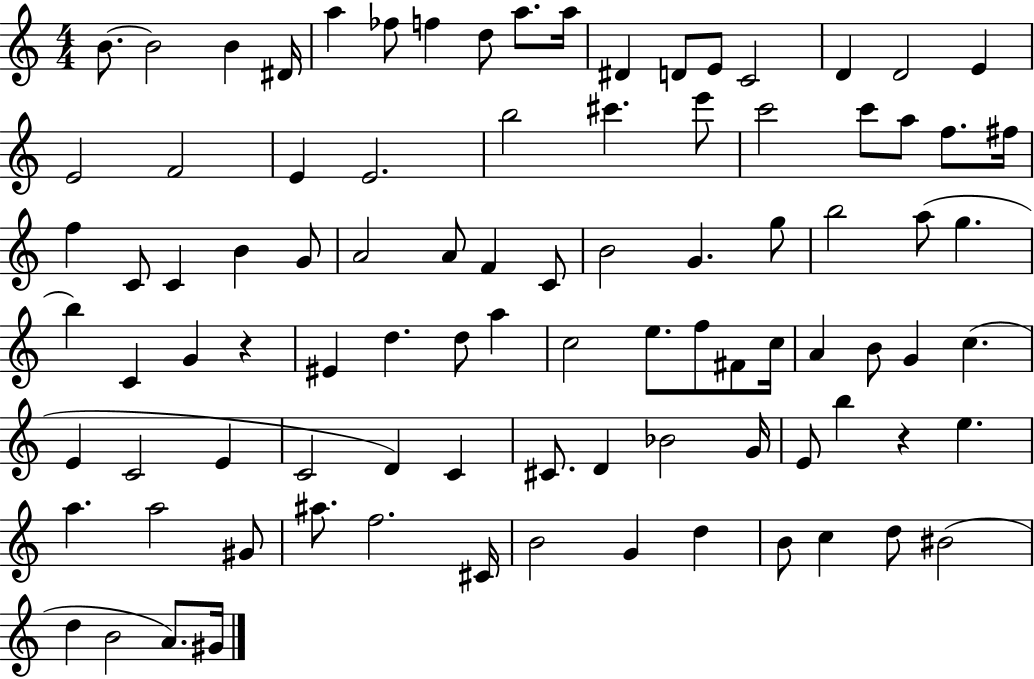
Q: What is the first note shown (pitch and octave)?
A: B4